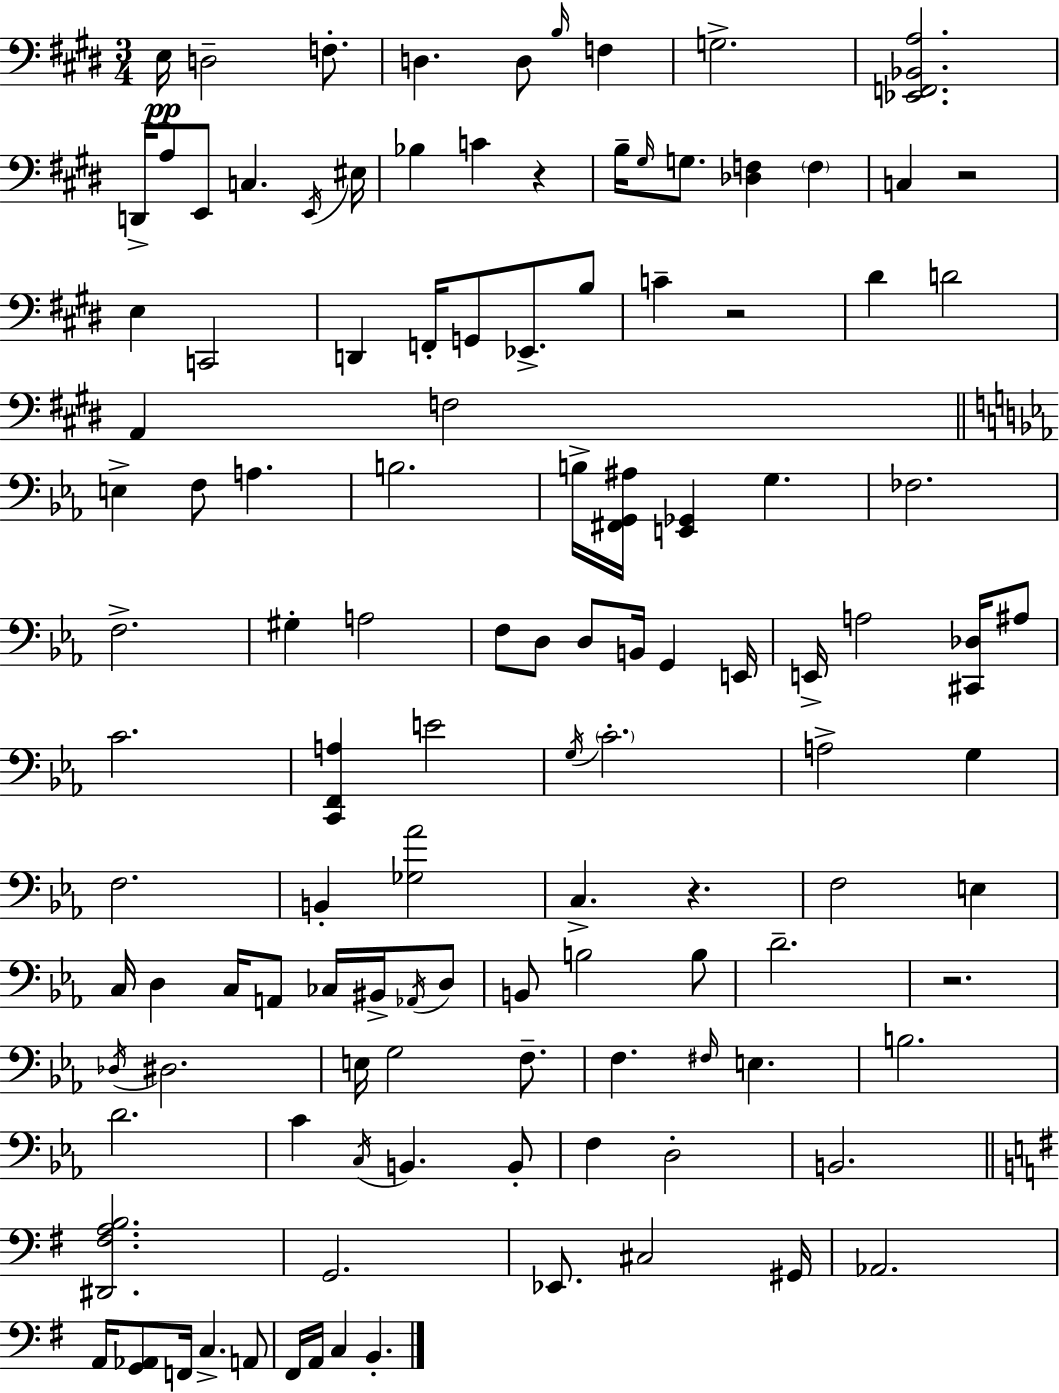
{
  \clef bass
  \numericTimeSignature
  \time 3/4
  \key e \major
  e16\pp d2-- f8.-. | d4. d8 \grace { b16 } f4 | g2.-> | <ees, f, bes, a>2. | \break d,16-> a8 e,8 c4. \acciaccatura { e,16 } eis16 | bes4 c'4 r4 | b16-- \grace { gis16 } g8. <des f>4 \parenthesize f4 | c4 r2 | \break e4 c,2 | d,4 f,16-. g,8 ees,8.-> b8 | c'4-- r2 | dis'4 d'2 | \break a,4 f2 | \bar "||" \break \key ees \major e4-> f8 a4. | b2. | b16-> <fis, g, ais>16 <e, ges,>4 g4. | fes2. | \break f2.-> | gis4-. a2 | f8 d8 d8 b,16 g,4 e,16 | e,16-> a2 <cis, des>16 ais8 | \break c'2. | <c, f, a>4 e'2 | \acciaccatura { g16 } \parenthesize c'2.-. | a2-> g4 | \break f2. | b,4-. <ges aes'>2 | c4.-> r4. | f2 e4 | \break c16 d4 c16 a,8 ces16 bis,16-> \acciaccatura { aes,16 } d8 | b,8 b2 b8 | d'2.-- | r2. | \break \acciaccatura { des16 } dis2. | e16 g2 f8.-- | f4. \grace { fis16 } e4. | b2. | \break d'2. | c'4 \acciaccatura { c16 } b,4. b,8-. | f4 d2-. | b,2. | \break \bar "||" \break \key e \minor <dis, fis a b>2. | g,2. | ees,8. cis2 gis,16 | aes,2. | \break a,16 <g, aes,>8 f,16 c4.-> a,8 | fis,16 a,16 c4 b,4.-. | \bar "|."
}